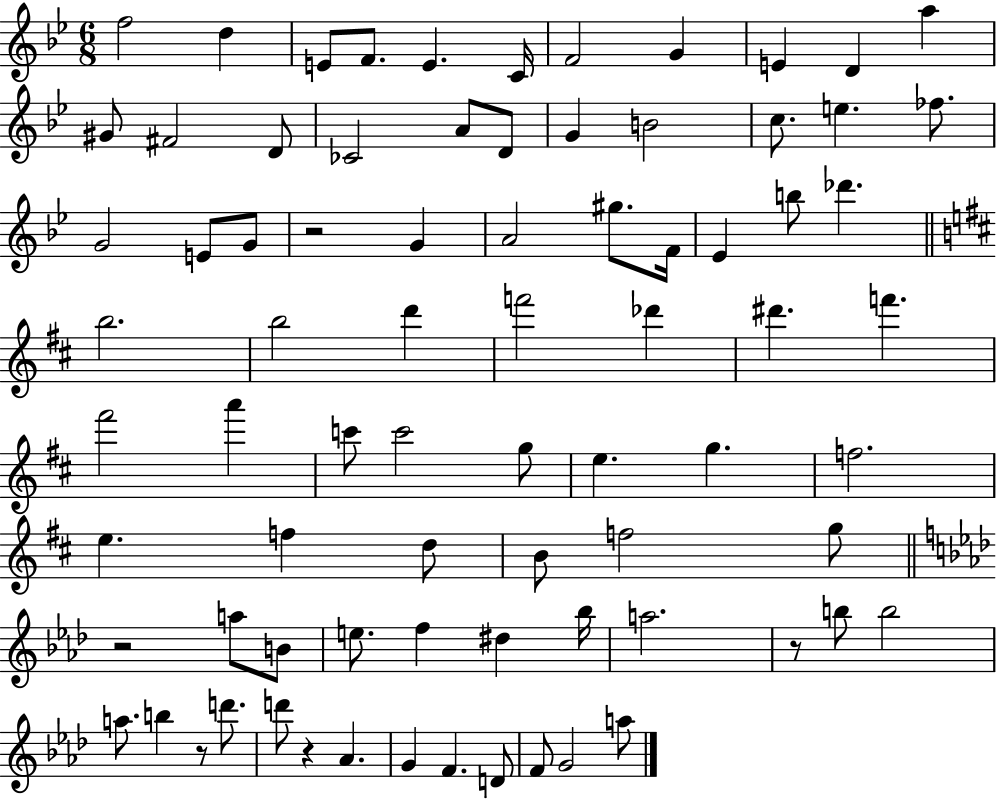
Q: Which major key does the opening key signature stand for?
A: Bb major